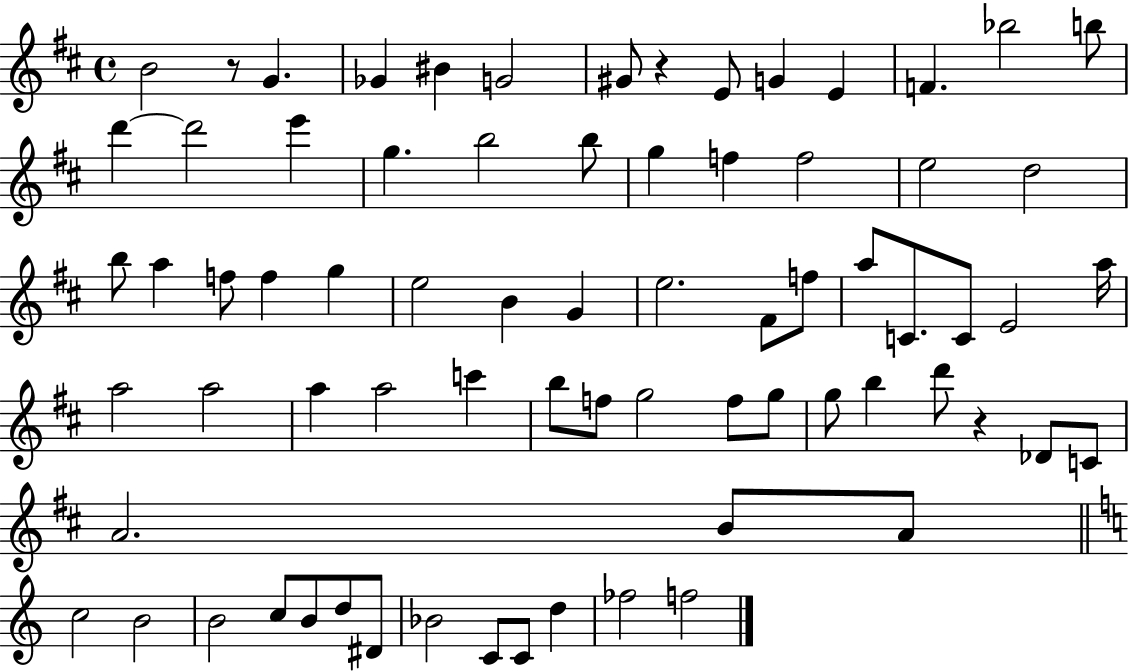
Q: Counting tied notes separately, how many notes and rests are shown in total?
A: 73